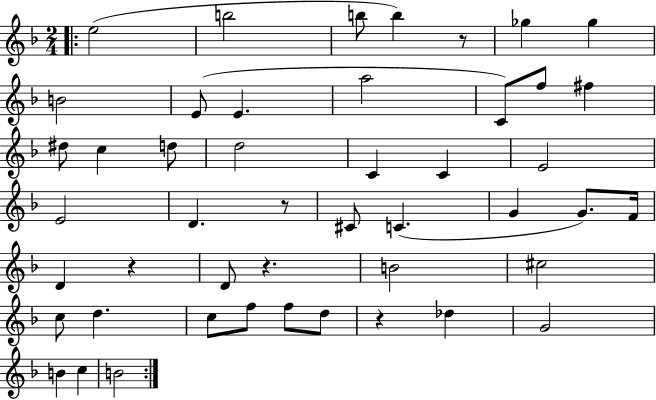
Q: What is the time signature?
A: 2/4